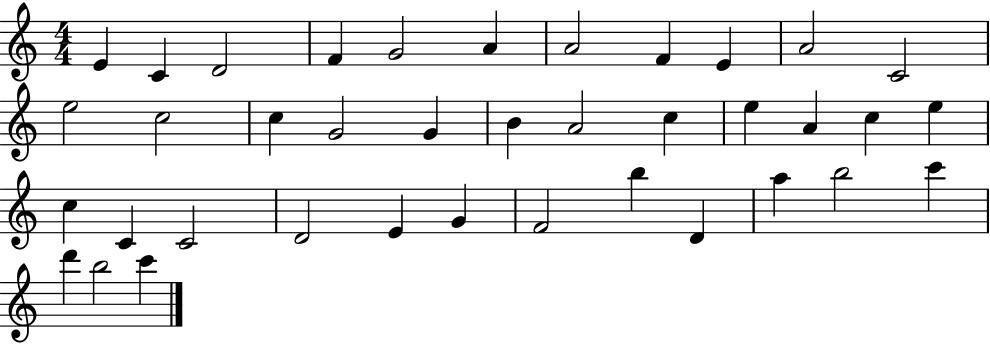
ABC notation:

X:1
T:
M:4/4
L:1/8
K:C
E2 C2 D4 | F2 G4 A2 | A4 F2 E2 | A4 C4 |
e4 c4 | c2 G4 G2 | B2 A4 c2 | e2 A2 c2 e2 |
c2 C2 C4 | D4 E2 G2 | F4 b2 D2 | a2 b4 c'2 |
d'2 b4 c'2 |]